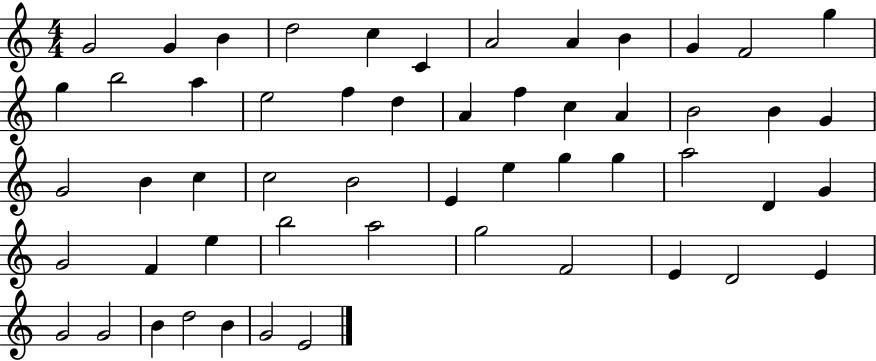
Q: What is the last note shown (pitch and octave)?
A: E4